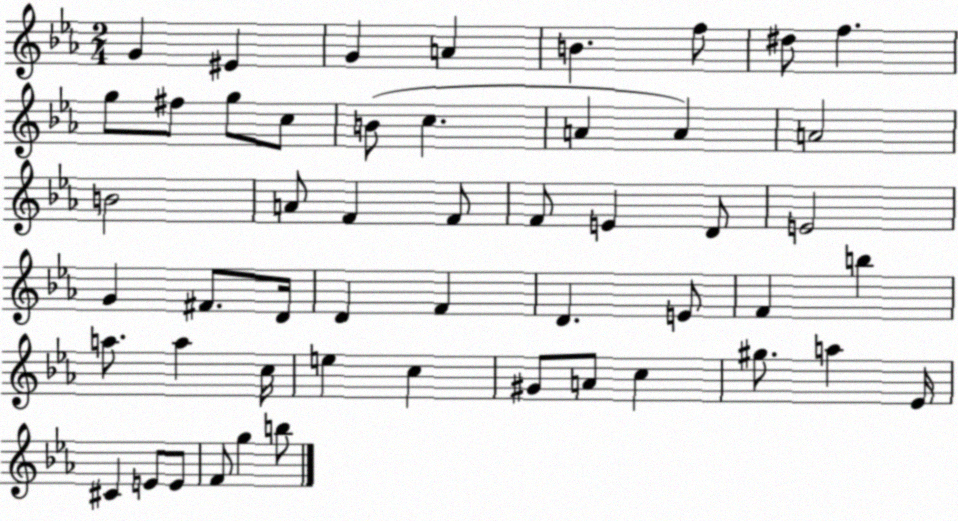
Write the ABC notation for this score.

X:1
T:
M:2/4
L:1/8
K:Eb
G2 ^E2 | G2 =A2 | =B3 f | ^d f3 |
g ^f g c | (=B c3 | =A2 =A2) | =A4 |
=B4 | =A F2 F | F =E2 D | =E4 |
G2 ^F3/2 D/2 | D2 F2 | D3 =E | F2 =b2 |
=a3/2 =a2 c/2 | =e2 c2 | ^G =A c2 | ^g3/2 =a2 E/2 |
^C2 =E =E | F g2 =b |]